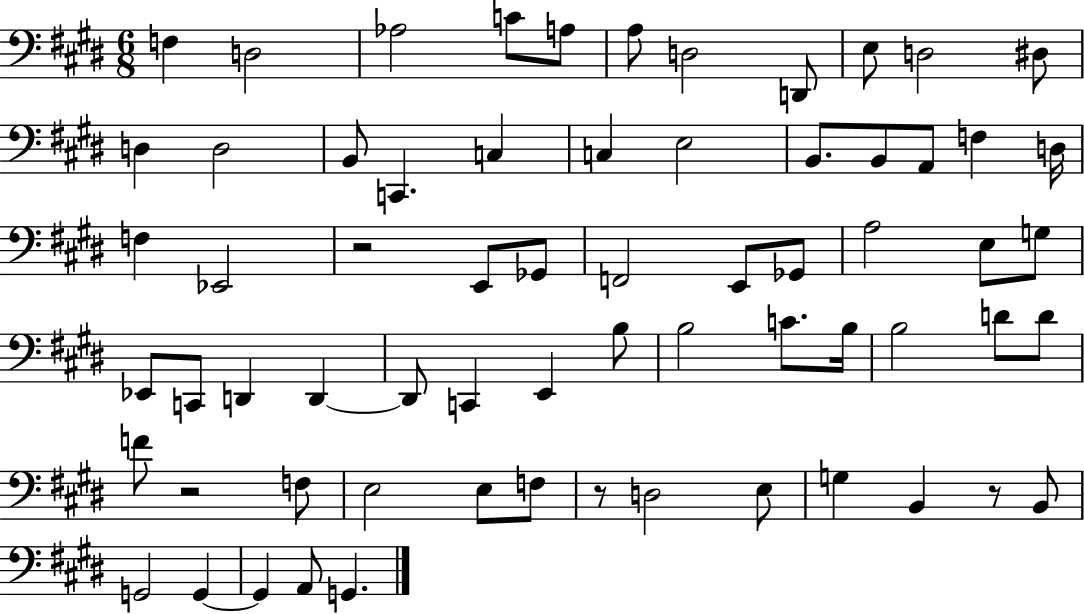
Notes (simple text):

F3/q D3/h Ab3/h C4/e A3/e A3/e D3/h D2/e E3/e D3/h D#3/e D3/q D3/h B2/e C2/q. C3/q C3/q E3/h B2/e. B2/e A2/e F3/q D3/s F3/q Eb2/h R/h E2/e Gb2/e F2/h E2/e Gb2/e A3/h E3/e G3/e Eb2/e C2/e D2/q D2/q D2/e C2/q E2/q B3/e B3/h C4/e. B3/s B3/h D4/e D4/e F4/e R/h F3/e E3/h E3/e F3/e R/e D3/h E3/e G3/q B2/q R/e B2/e G2/h G2/q G2/q A2/e G2/q.